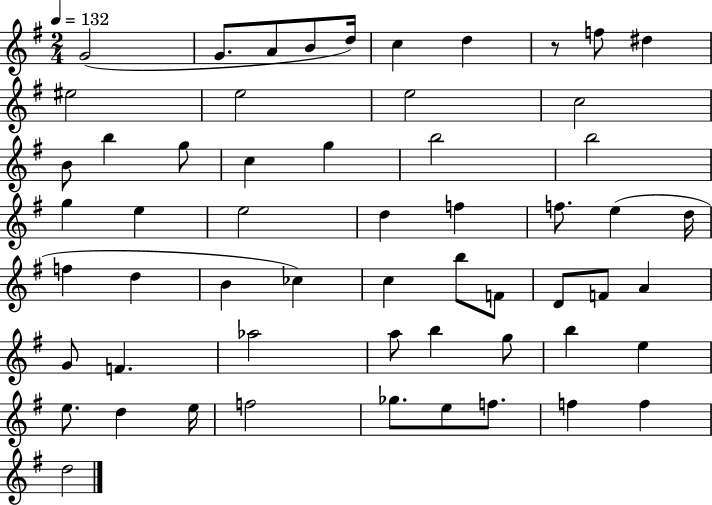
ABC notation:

X:1
T:
M:2/4
L:1/8
Q:1/4=132
K:G
(G4 | G3/2 A B d/2) | c2 d2 | z =f ^d2 |
^e4 | e4 | e4 | c4 |
B b2 g | c2 g2 | b4 | b4 |
g2 e2 | e4 | d2 =f2 | =f3/2 (e2 d/2 |
=f2 d2 | B2 _c2) | c2 b =F | D =F A2 |
G =F3 | _a4 | a b2 g | b2 e2 |
e3/2 d2 e/2 | =f4 | _g3/2 e =f3/2 | =f2 =f2 |
d4 |]